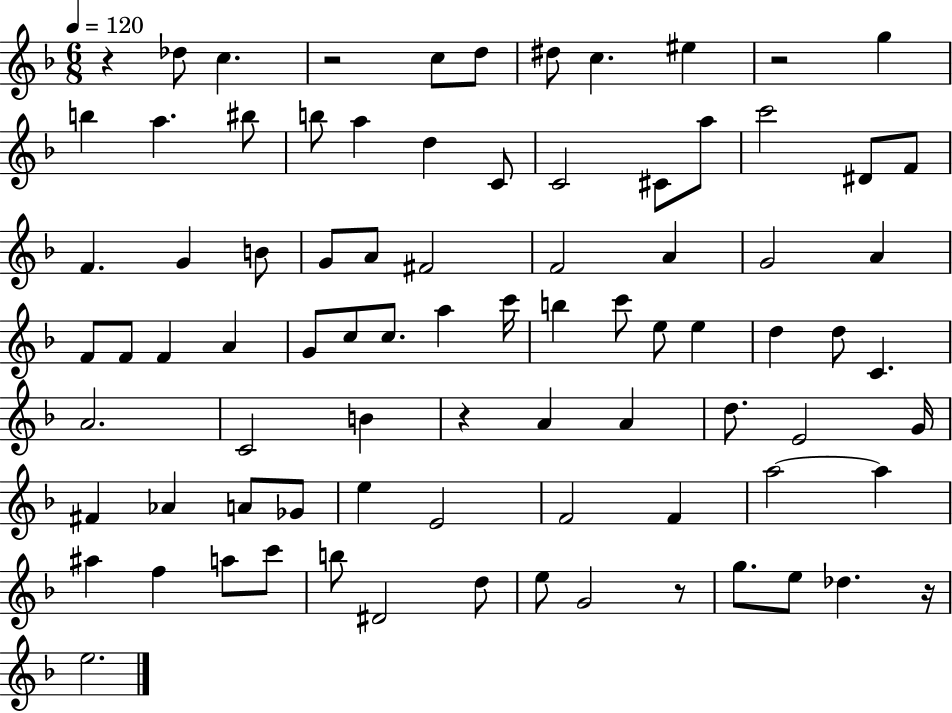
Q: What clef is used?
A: treble